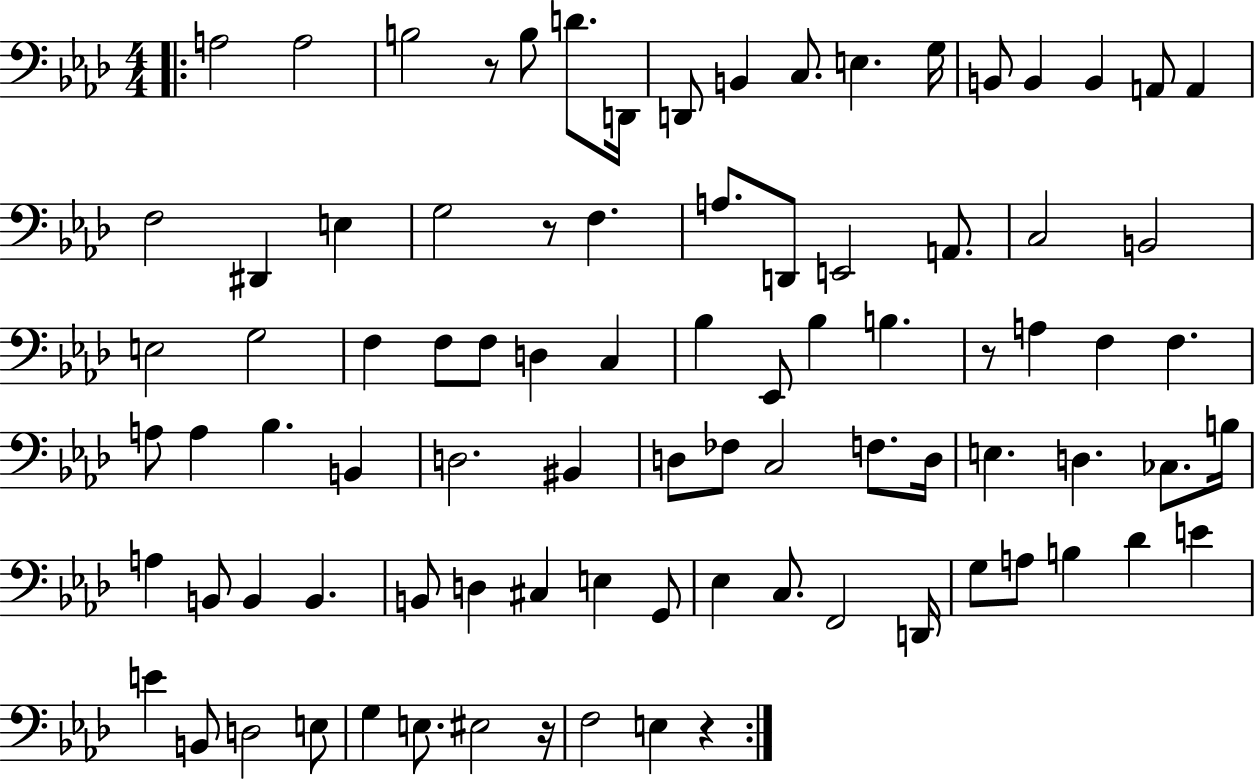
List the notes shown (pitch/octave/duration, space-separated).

A3/h A3/h B3/h R/e B3/e D4/e. D2/s D2/e B2/q C3/e. E3/q. G3/s B2/e B2/q B2/q A2/e A2/q F3/h D#2/q E3/q G3/h R/e F3/q. A3/e. D2/e E2/h A2/e. C3/h B2/h E3/h G3/h F3/q F3/e F3/e D3/q C3/q Bb3/q Eb2/e Bb3/q B3/q. R/e A3/q F3/q F3/q. A3/e A3/q Bb3/q. B2/q D3/h. B#2/q D3/e Fb3/e C3/h F3/e. D3/s E3/q. D3/q. Cb3/e. B3/s A3/q B2/e B2/q B2/q. B2/e D3/q C#3/q E3/q G2/e Eb3/q C3/e. F2/h D2/s G3/e A3/e B3/q Db4/q E4/q E4/q B2/e D3/h E3/e G3/q E3/e. E#3/h R/s F3/h E3/q R/q